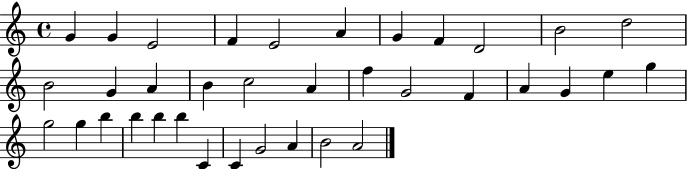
X:1
T:
M:C
L:1/8
K:C
G2 G2 E4 | F2 E4 A2 | G2 F2 D4 | B4 d4 |
B4 G2 A2 | B2 c4 A2 | f2 G4 F2 | A2 G2 e2 g2 |
g4 g2 b2 | b2 b2 b2 C2 | C2 G4 A2 | B4 A4 |]